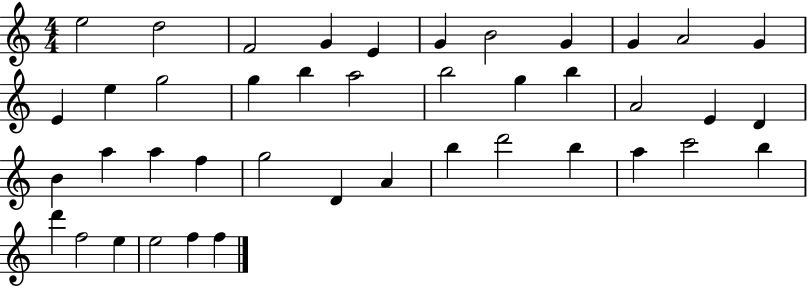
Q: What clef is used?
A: treble